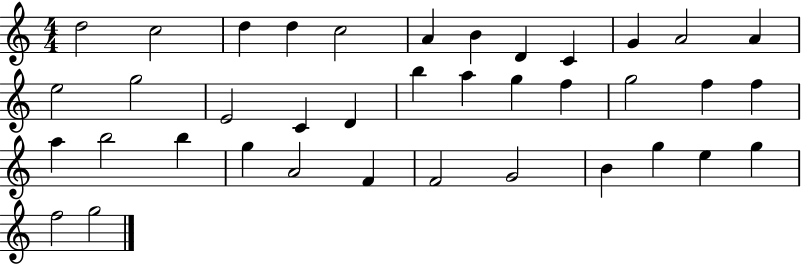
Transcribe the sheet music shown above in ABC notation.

X:1
T:
M:4/4
L:1/8
K:C
d4 c4 | d2 d2 c4 | A2 B2 D2 C2 | G2 A4 A2 |
e4 g4 | E4 C2 D2 | b2 a2 g2 f2 | g4 f2 f2 |
a2 b4 b2 | g2 A4 F2 | F4 G4 | B2 g2 e2 g2 |
f4 g4 |]